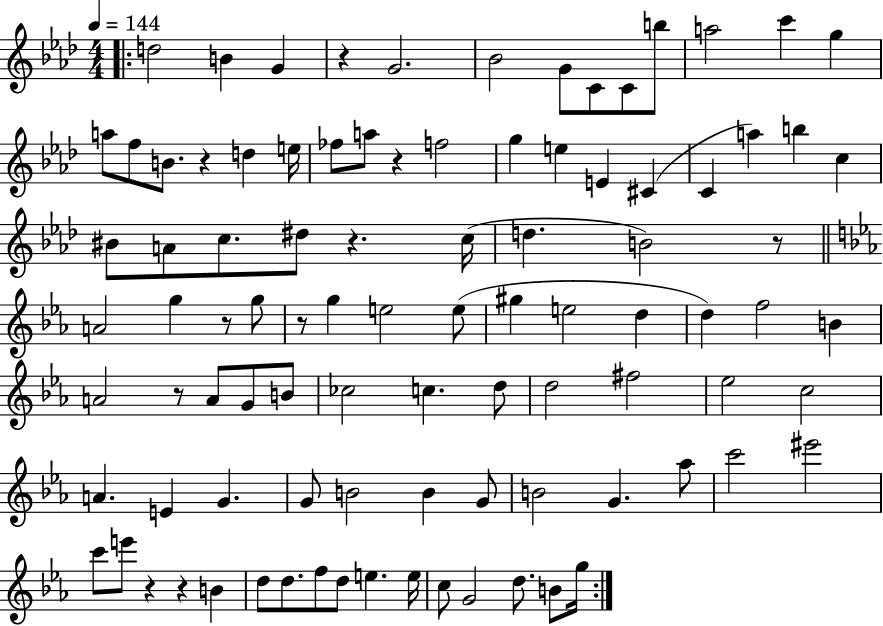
X:1
T:
M:4/4
L:1/8
Q:1/4=144
K:Ab
|: =d4 =B2 G2 | z2 G6 | B4 G C C =b | =a4 c'2 g2 |
=a f =B3/2 z2 =d2 =e/2 | _f =a z2 =f4 | g2 =e2 =E2 (^C2 | C2 =a2) =b2 c2 |
^B =A c3/2 ^d z3 (c/2 | =d3 =B4) z ||
K:Cm
=A4 g2 z g | z g2 =e4 (=e | ^g2 =e4 d2 | d2) f4 =B2 |
=A4 z =A G =B | _c4 =c3 d | d4 ^f4 | e4 c4 |
=A3 =E2 G3 | G =B4 =B2 G | =B4 G3 a | c'4 ^e'4 |
c' =e' z2 z2 =B2 | d d3/2 f d =e3 =e/2 | c G4 d3/2 =B g/2 :|